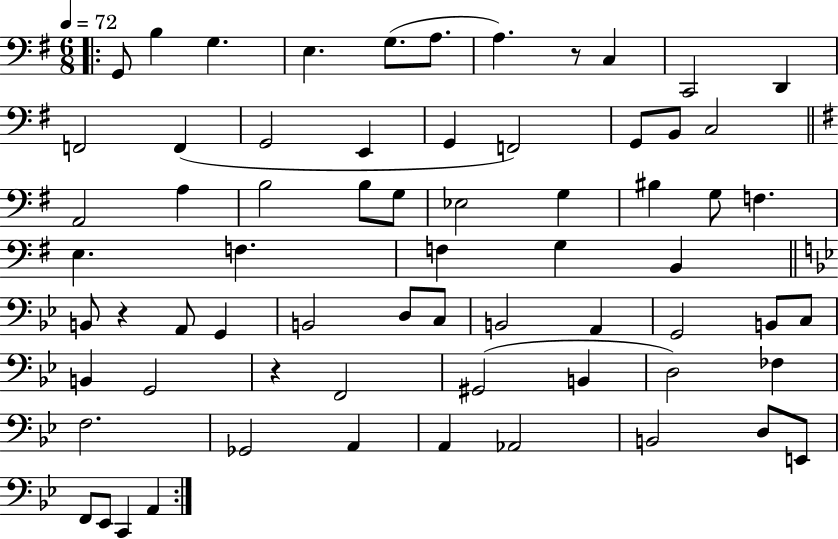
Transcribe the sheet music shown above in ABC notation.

X:1
T:
M:6/8
L:1/8
Q:1/4=72
K:G clef=bass
|: G,, B,2 G,3 | E,3 (G,3/2 A,3/2 | A,3) z C,2 | C,,4 D,,2 |
=F,,4 (=F,,2 | G,,4 E,,2 | G,,2 =F,,4) | G,, B,, C,4 ||
K:G clef=bass
A,,4 A,2 | B,4 B, G, | _E,4 G,2 | ^B,2 G, =F,3 |
E,3 =F,3 | =F,2 G,2 B,,2 ||
K:Bb clef=bass
=B,, z2 A,, G,,2 | =B,,4 D, C, | =B,,4 A,,2 | G,,4 =B,, C, |
=B,,2 G,,4 | z2 F,,4 | (^G,,4 =B,,2 | D,4) _F,2 |
F,6 | _G,,4 A,,2 | A,,2 _A,,4 | =B,,4 D, =E,, |
F,, E,, C,,2 A,,2 :|